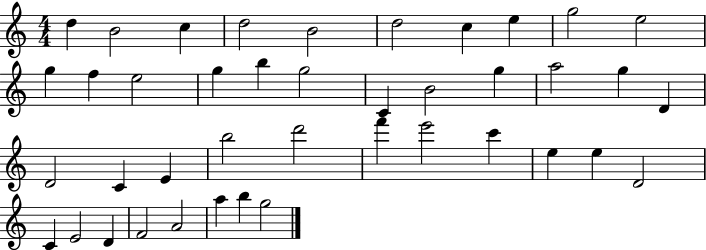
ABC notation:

X:1
T:
M:4/4
L:1/8
K:C
d2 B4 c2 | d4 B4 | d4 c2 e2 | g4 e4 |
g2 f2 e4 | g2 b2 g4 | C2 B4 g2 | a4 g2 D2 |
D4 C2 E2 | b4 d'4 | f'2 e'4 c'2 | e2 e2 D4 |
C2 E4 D2 | F4 A4 | a2 b2 g4 |]